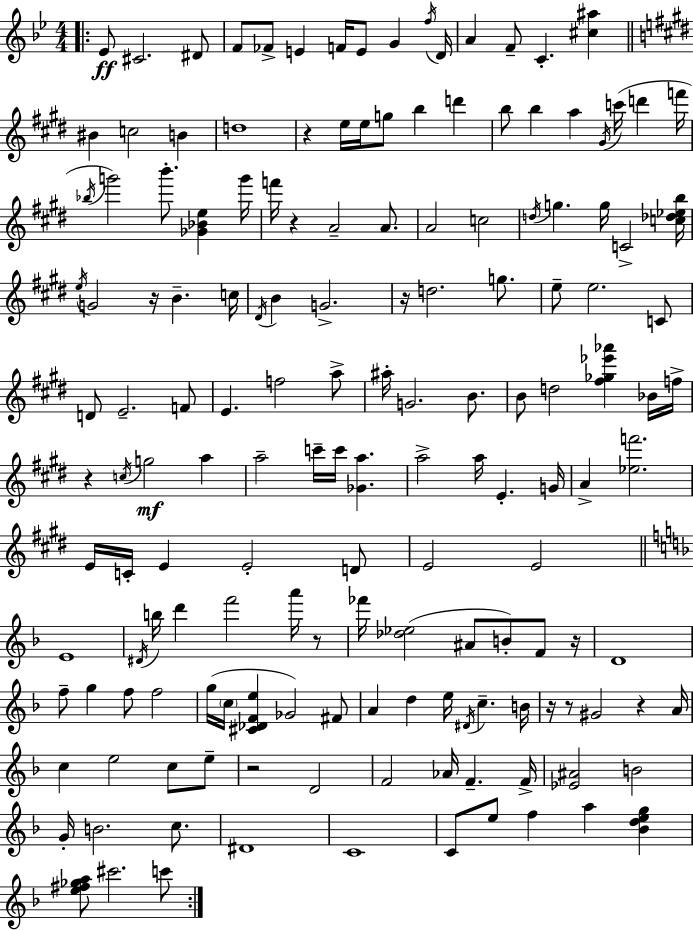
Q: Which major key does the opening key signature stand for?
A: Bb major